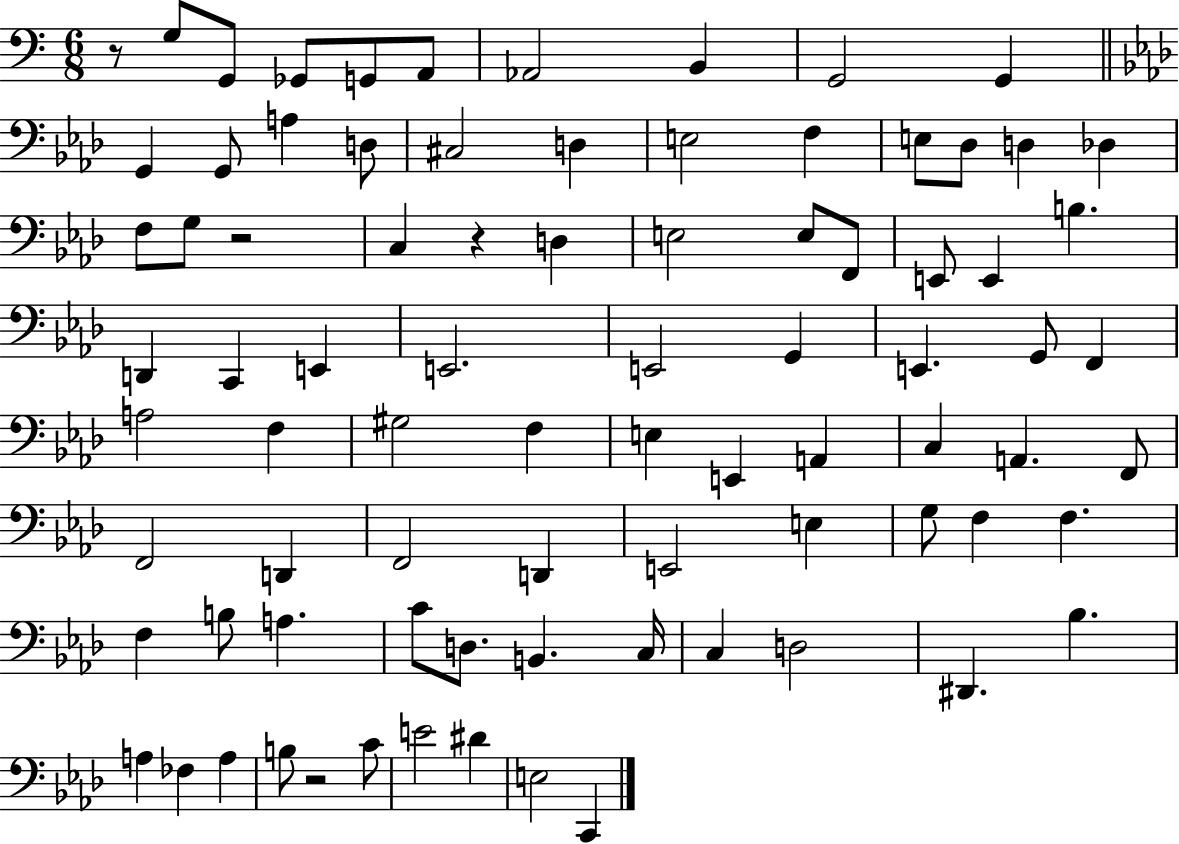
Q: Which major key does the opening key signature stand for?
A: C major